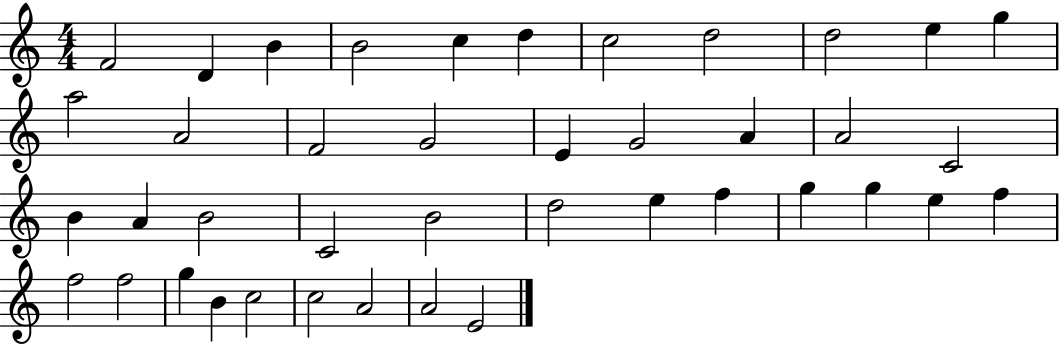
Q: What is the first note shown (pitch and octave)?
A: F4